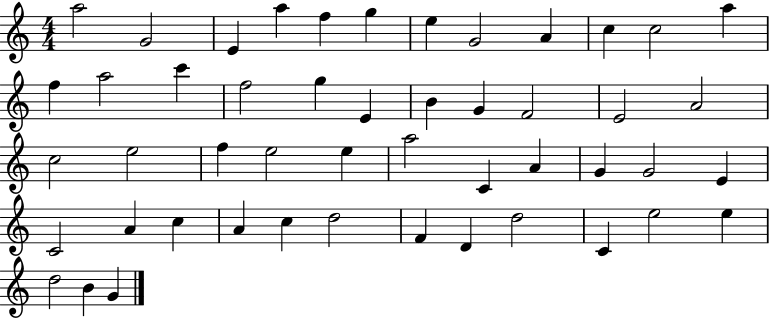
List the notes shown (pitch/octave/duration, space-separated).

A5/h G4/h E4/q A5/q F5/q G5/q E5/q G4/h A4/q C5/q C5/h A5/q F5/q A5/h C6/q F5/h G5/q E4/q B4/q G4/q F4/h E4/h A4/h C5/h E5/h F5/q E5/h E5/q A5/h C4/q A4/q G4/q G4/h E4/q C4/h A4/q C5/q A4/q C5/q D5/h F4/q D4/q D5/h C4/q E5/h E5/q D5/h B4/q G4/q